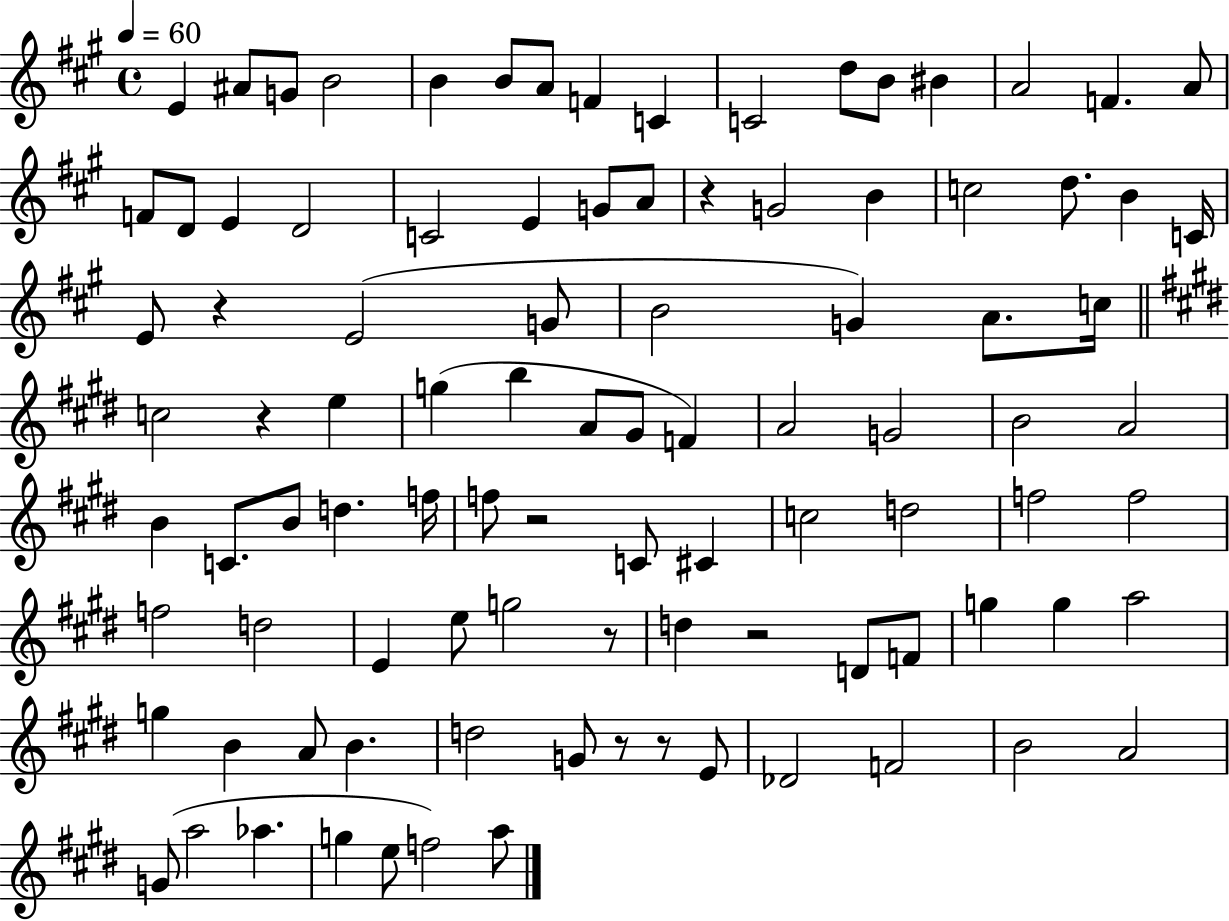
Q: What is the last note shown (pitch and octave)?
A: A5